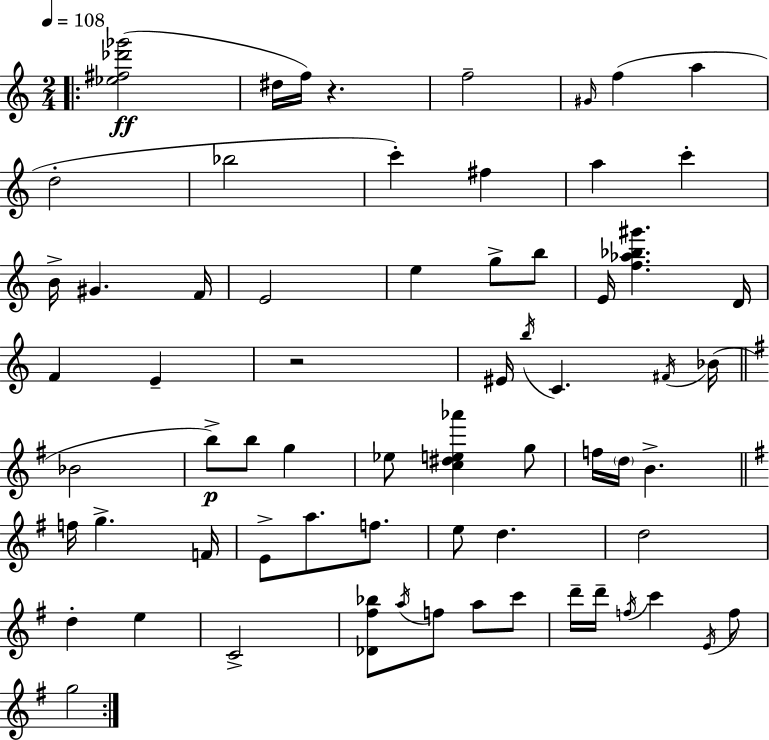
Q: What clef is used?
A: treble